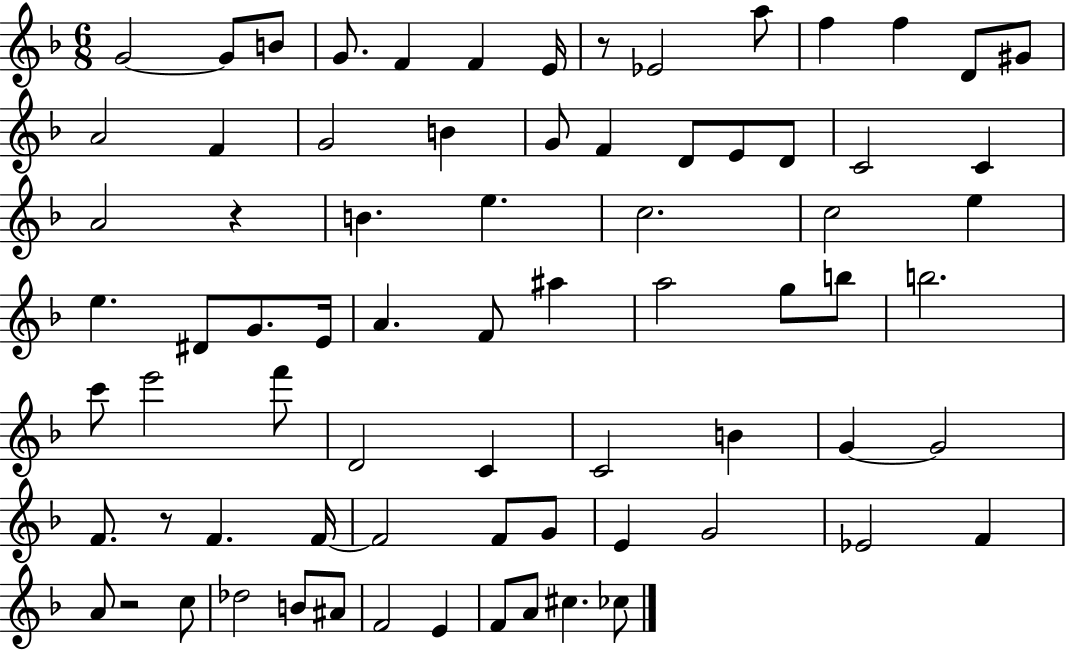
{
  \clef treble
  \numericTimeSignature
  \time 6/8
  \key f \major
  g'2~ g'8 b'8 | g'8. f'4 f'4 e'16 | r8 ees'2 a''8 | f''4 f''4 d'8 gis'8 | \break a'2 f'4 | g'2 b'4 | g'8 f'4 d'8 e'8 d'8 | c'2 c'4 | \break a'2 r4 | b'4. e''4. | c''2. | c''2 e''4 | \break e''4. dis'8 g'8. e'16 | a'4. f'8 ais''4 | a''2 g''8 b''8 | b''2. | \break c'''8 e'''2 f'''8 | d'2 c'4 | c'2 b'4 | g'4~ g'2 | \break f'8. r8 f'4. f'16~ | f'2 f'8 g'8 | e'4 g'2 | ees'2 f'4 | \break a'8 r2 c''8 | des''2 b'8 ais'8 | f'2 e'4 | f'8 a'8 cis''4. ces''8 | \break \bar "|."
}